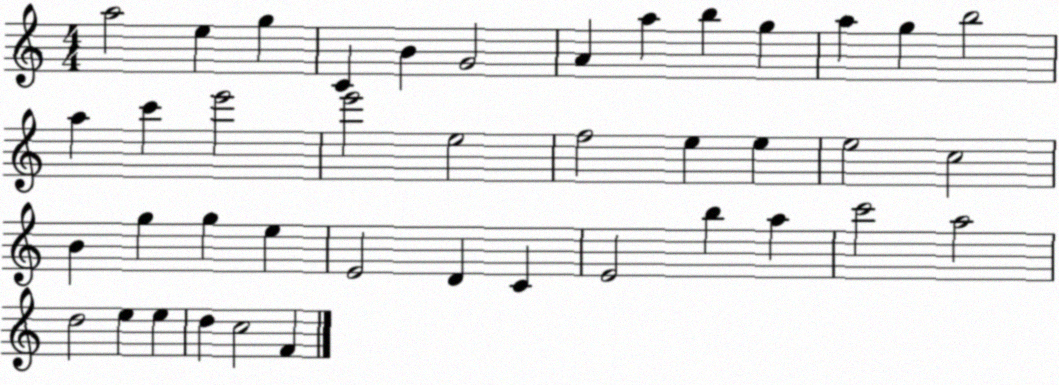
X:1
T:
M:4/4
L:1/8
K:C
a4 e2 g2 | C2 B2 G4 | A2 a2 b2 g2 | a2 g2 b4 |
a2 c'2 e'4 | e'4 e4 | f4 e2 e2 | e4 c4 |
B2 g2 g2 e2 | E4 D2 C2 | E4 b2 a2 | c'4 a4 |
d4 e2 e2 | d2 c4 F2 |]